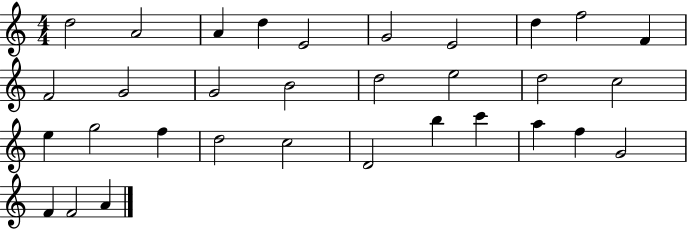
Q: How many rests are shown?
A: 0